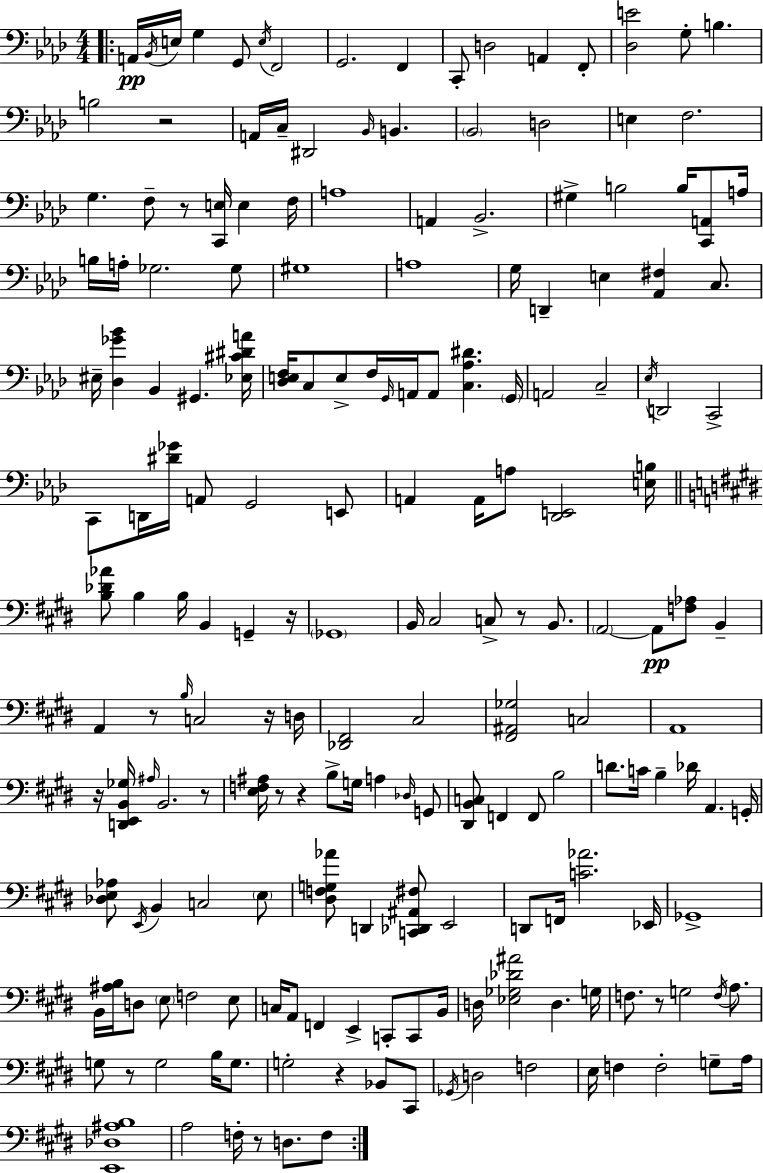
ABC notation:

X:1
T:
M:4/4
L:1/8
K:Fm clef=bass
|: !pp!=A,,/2 {/B,,/2} =E,/2 G,2 G,, {/=E,/2} F,,4 | G,,6 F,,2 | .C,, =D,4 =A,,2 .F,, | [D,=E]4 .G, =B,3 |
=B,4 z4 | =A,,/2 !tenuto!C,/2 ^D,,4 {B,,/2} =B,,3 | B,,4 =D,4 | =E,2 F,6 |
G,3 !tenuto!F, z [C,,=E,]/2 =E,2 F,/2 | =A,8 | =A,,2 !accent!B,,6 | !accent!^G,2 =B,4 =B,/2 [C,,=A,,] =A,/2 |
=B,/2 .=A,/2 _G,6 _G, | ^G,8 | =A,8 | G,/2 !tenuto!=D,,2 =E,2 [A,,^F,]2 C,3/2 |
!tenuto!^E,/2 [D,_GB]2 B,,2 ^G,,3 [_E,^C^D=A]/2 | [D,=E,F,]/2 C, !accent!=E, F,/2 {G,,/2} =A,,/2 =A,, [C,_A,^D]3 G,,/2 | =A,,4 !tenuto!C,4 | {/E,/2} =D,,4 !accent!C,,4 |
C,, =D,,/2 [^D_G]/2 =A,, =G,,4 =E,, | =A,,2 =A,,/2 =A, [D,,=E,,]4 [=E,=B,]/2 ||
K:E clef=bass
[B,_D_A] B,2 B,/2 B,,2 !tenuto!=G,,2 z/2 | _G,,8 | B,,/2 C,4 !accent!=C, z B,,3/2 | A,,4- !pp!A,, [=F,_A,] !tenuto!B,,2 |
A,,2 z {B,/2} =C,4 z/2 =D,/2 | [_D,,F,,]4 C,4 | [F,,^A,,_G,]4 =C,4 | A,,8 |
z/2 [=D,,E,,B,,_G,]/2 {^A,/2} B,,6 z | [E,=F,^A,]/2 z z2 !accent!B, =G,/2 =A,2 {_D,/2} =G,, | [D,,B,,=C,] =F,,2 =F,, B,4 | =D3/2 =C/2 !tenuto!B,2 _D/2 A,,3 .=G,,/2 |
[_D,E,_A,] {/E,,/2} B,,2 =C,4 E, | [D,=F,=G,_A] =D,,2 [=C,,_D,,^A,,^F,] E,,4 | =D,, =F,,/2 [=C_A]6 _E,,/2 | !accent!_G,,8 |
B,,/2 [^A,B,]/2 =D, E, =F,4 E, | =C,/2 A,, =F,,2 !accent!E,,2 .=C,, =C,, B,,/2 | =D,/2 [_E,_G,_D^A]4 =D,3 =G,/2 | =F,3/2 z =G,4 {/=F,/2} A,3/2 |
=G, z =G,4 B,/2 =G,3/2 | .=G,4 z2 _B,, C,, | {/_G,,/2} =D,4 =F,4 | E,/2 =F,2 .=F,4 !tenuto!=G, A,/2 |
[E,,_D,^A,B,]8 | A,4 .=F,/2 z =D,3/2 =F, :|